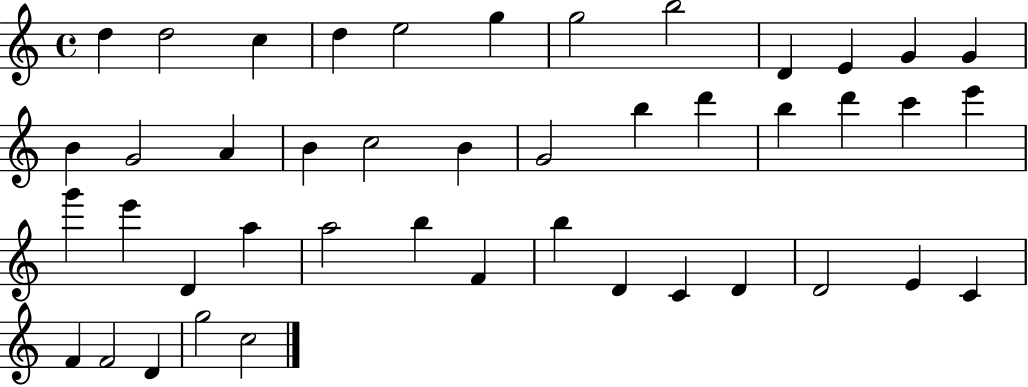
{
  \clef treble
  \time 4/4
  \defaultTimeSignature
  \key c \major
  d''4 d''2 c''4 | d''4 e''2 g''4 | g''2 b''2 | d'4 e'4 g'4 g'4 | \break b'4 g'2 a'4 | b'4 c''2 b'4 | g'2 b''4 d'''4 | b''4 d'''4 c'''4 e'''4 | \break g'''4 e'''4 d'4 a''4 | a''2 b''4 f'4 | b''4 d'4 c'4 d'4 | d'2 e'4 c'4 | \break f'4 f'2 d'4 | g''2 c''2 | \bar "|."
}